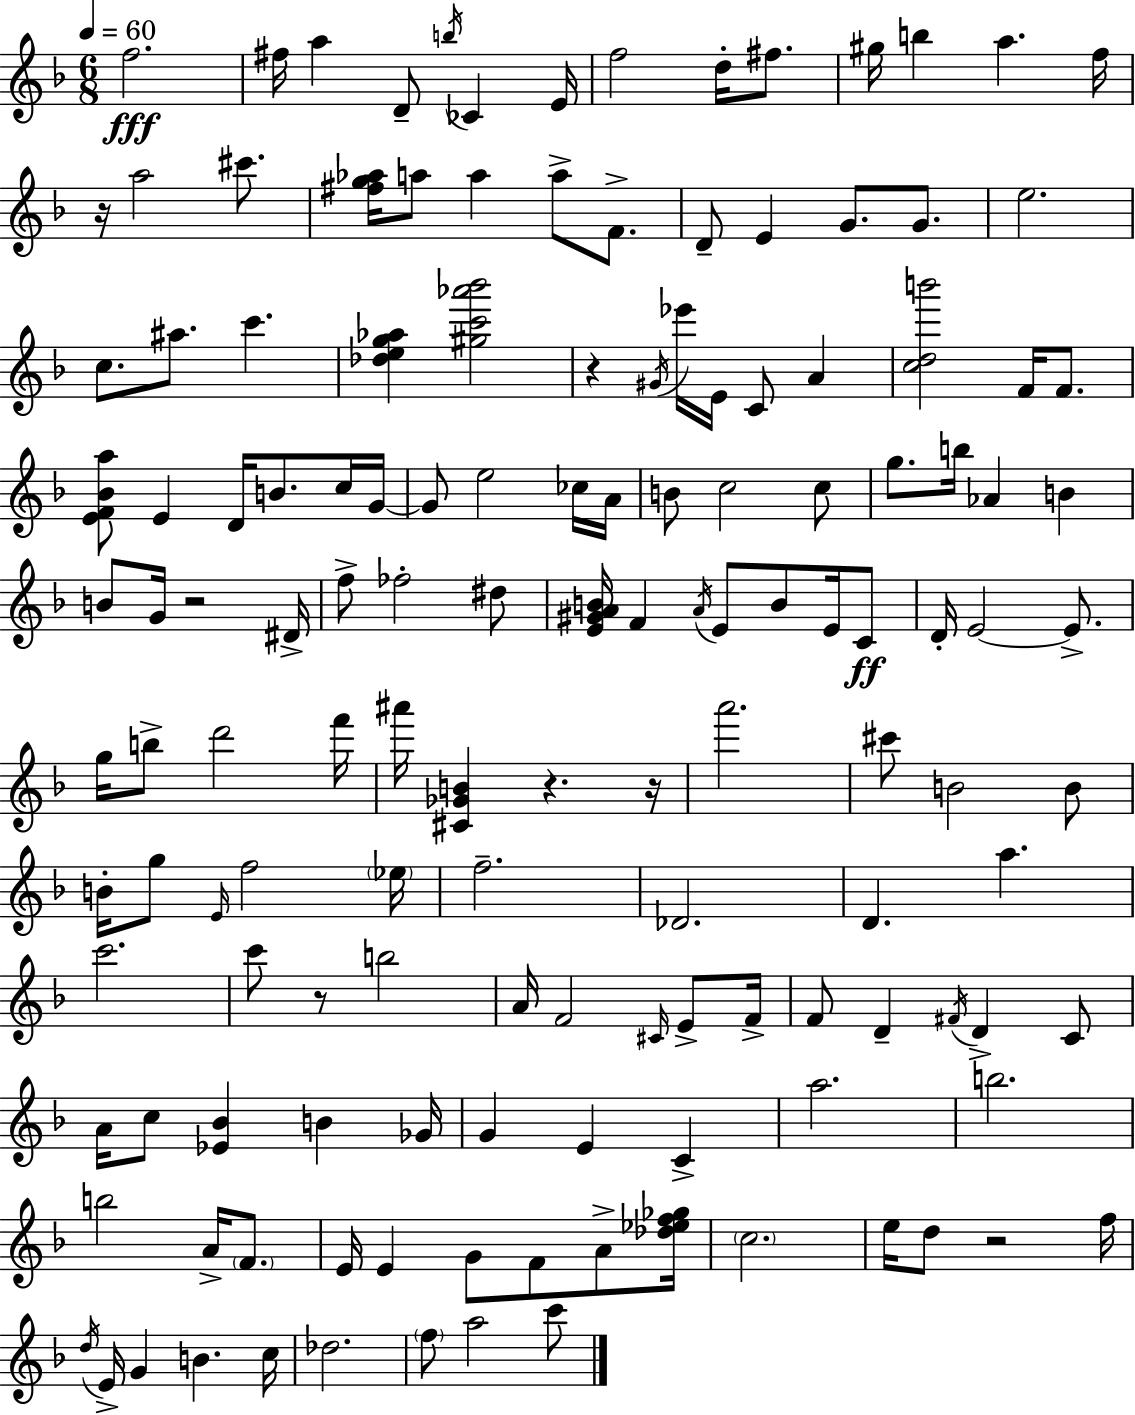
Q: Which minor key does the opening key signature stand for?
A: D minor